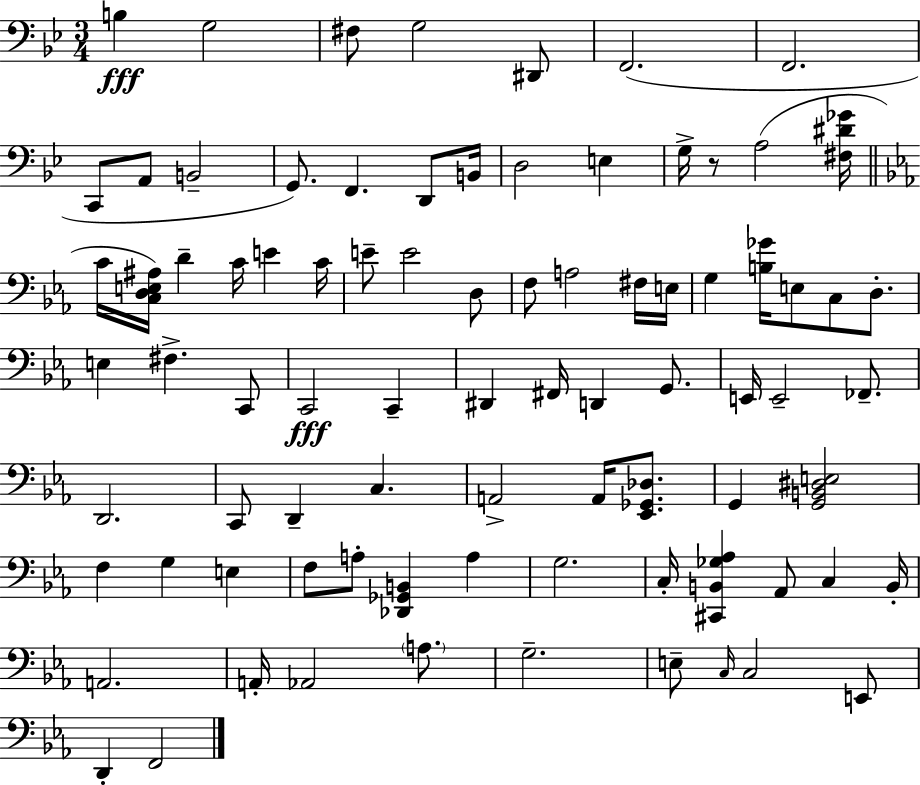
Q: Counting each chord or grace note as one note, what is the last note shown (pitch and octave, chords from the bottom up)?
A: F2